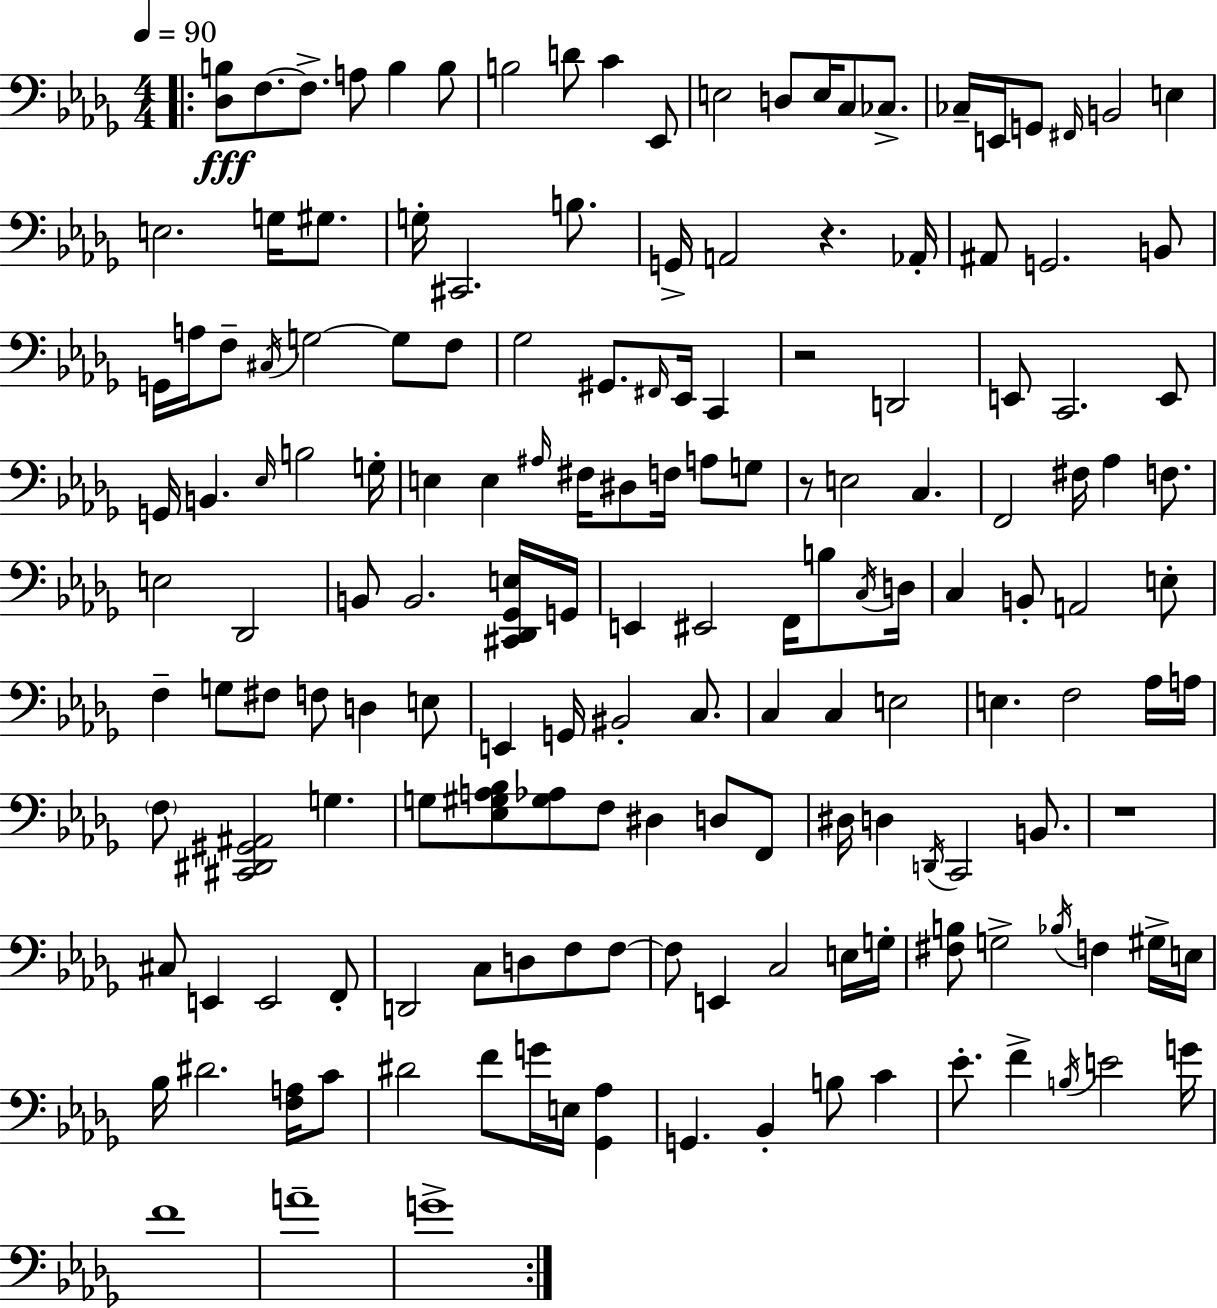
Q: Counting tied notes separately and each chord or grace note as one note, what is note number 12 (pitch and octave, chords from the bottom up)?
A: D3